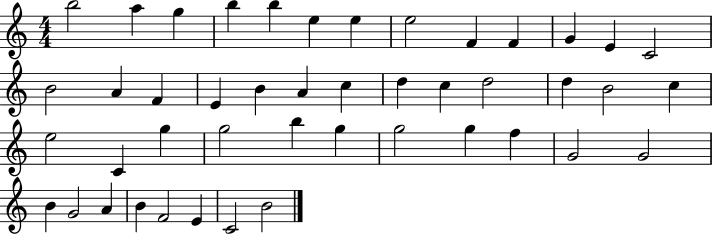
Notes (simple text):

B5/h A5/q G5/q B5/q B5/q E5/q E5/q E5/h F4/q F4/q G4/q E4/q C4/h B4/h A4/q F4/q E4/q B4/q A4/q C5/q D5/q C5/q D5/h D5/q B4/h C5/q E5/h C4/q G5/q G5/h B5/q G5/q G5/h G5/q F5/q G4/h G4/h B4/q G4/h A4/q B4/q F4/h E4/q C4/h B4/h